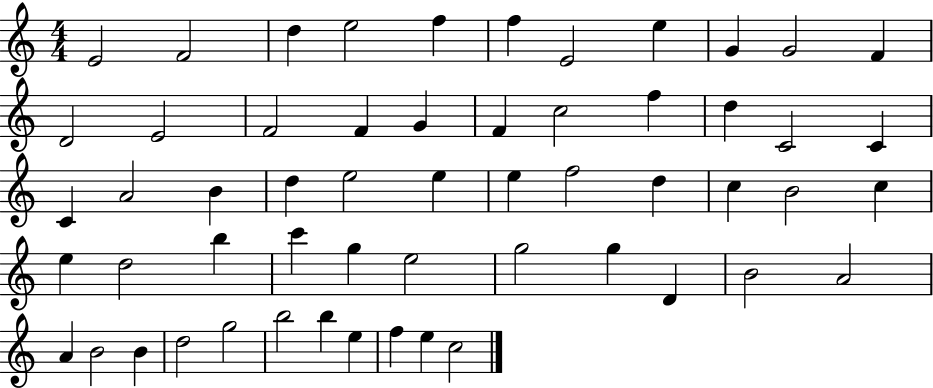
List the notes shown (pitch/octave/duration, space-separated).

E4/h F4/h D5/q E5/h F5/q F5/q E4/h E5/q G4/q G4/h F4/q D4/h E4/h F4/h F4/q G4/q F4/q C5/h F5/q D5/q C4/h C4/q C4/q A4/h B4/q D5/q E5/h E5/q E5/q F5/h D5/q C5/q B4/h C5/q E5/q D5/h B5/q C6/q G5/q E5/h G5/h G5/q D4/q B4/h A4/h A4/q B4/h B4/q D5/h G5/h B5/h B5/q E5/q F5/q E5/q C5/h